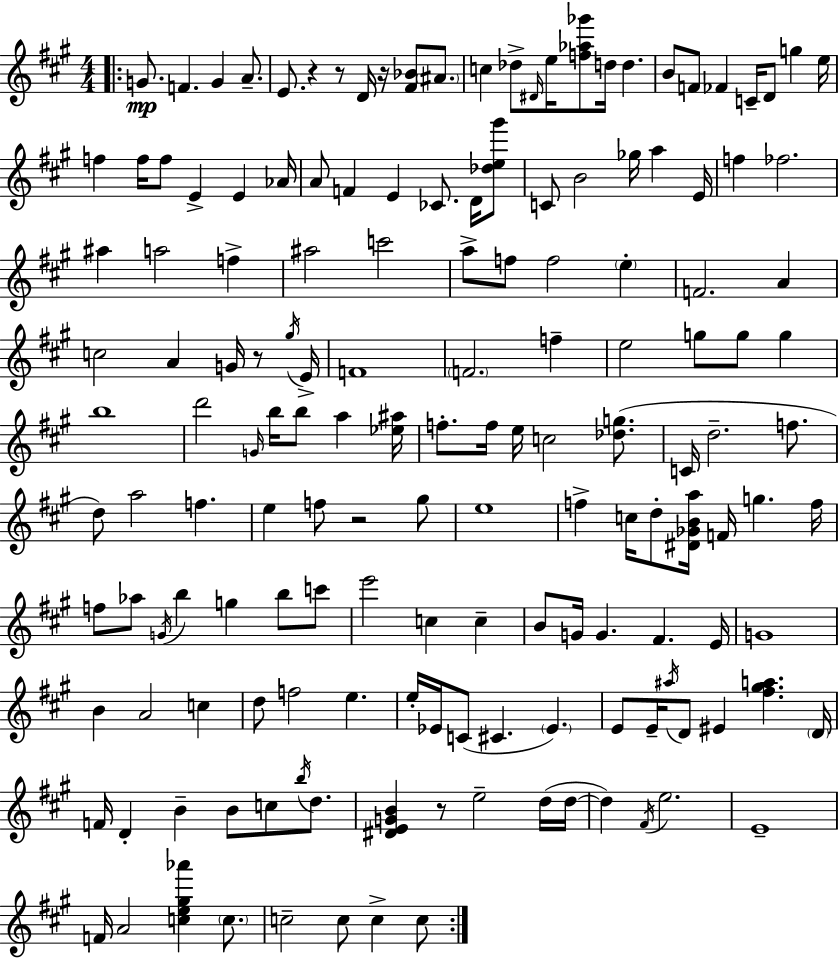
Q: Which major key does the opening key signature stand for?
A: A major